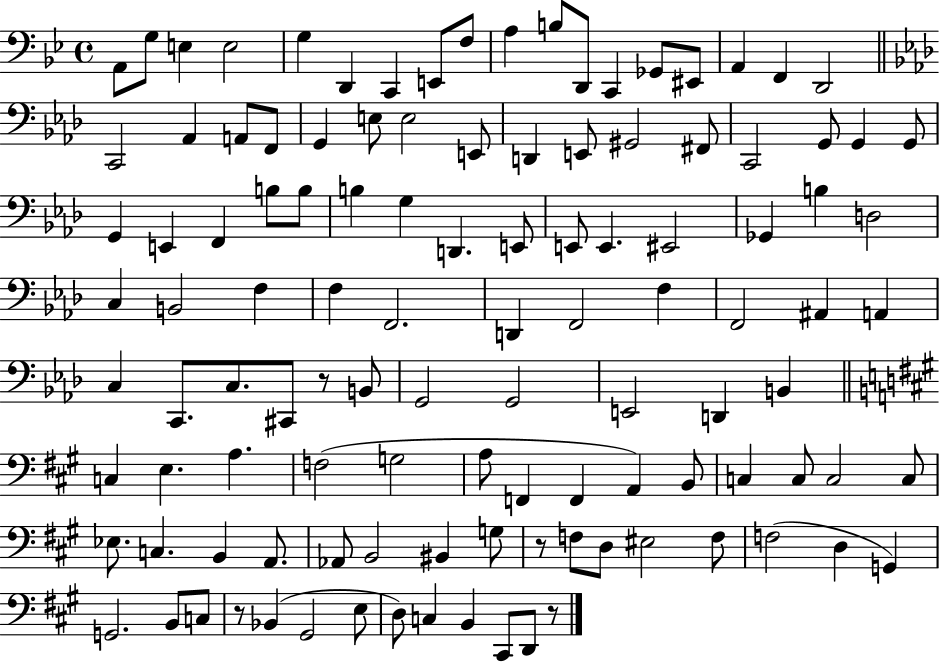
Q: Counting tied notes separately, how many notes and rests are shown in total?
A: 114